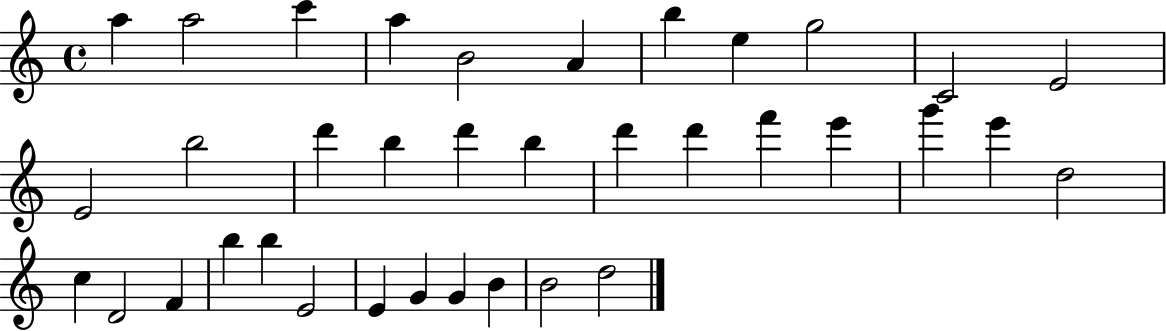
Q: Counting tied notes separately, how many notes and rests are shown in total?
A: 36